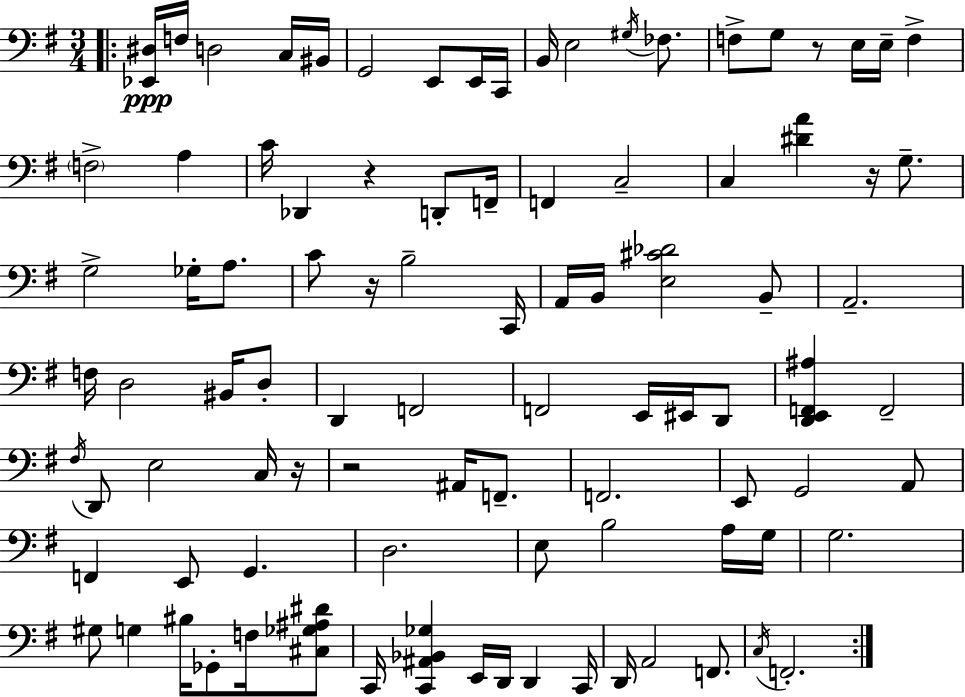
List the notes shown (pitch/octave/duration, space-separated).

[Eb2,D#3]/s F3/s D3/h C3/s B#2/s G2/h E2/e E2/s C2/s B2/s E3/h {G#3/s} Fb3/e. F3/e G3/e R/e E3/s E3/s F3/q F3/h A3/q C4/s Db2/q R/q D2/e F2/s F2/q C3/h C3/q [D#4,A4]/q R/s G3/e. G3/h Gb3/s A3/e. C4/e R/s B3/h C2/s A2/s B2/s [E3,C#4,Db4]/h B2/e A2/h. F3/s D3/h B#2/s D3/e D2/q F2/h F2/h E2/s E#2/s D2/e [D2,E2,F2,A#3]/q F2/h {F#3/s} D2/e E3/h C3/s R/s R/h A#2/s F2/e. F2/h. E2/e G2/h A2/e F2/q E2/e G2/q. D3/h. E3/e B3/h A3/s G3/s G3/h. G#3/e G3/q B#3/s Gb2/e F3/s [C#3,Gb3,A#3,D#4]/e C2/s [C2,A#2,Bb2,Gb3]/q E2/s D2/s D2/q C2/s D2/s A2/h F2/e. {C3/s} F2/h.